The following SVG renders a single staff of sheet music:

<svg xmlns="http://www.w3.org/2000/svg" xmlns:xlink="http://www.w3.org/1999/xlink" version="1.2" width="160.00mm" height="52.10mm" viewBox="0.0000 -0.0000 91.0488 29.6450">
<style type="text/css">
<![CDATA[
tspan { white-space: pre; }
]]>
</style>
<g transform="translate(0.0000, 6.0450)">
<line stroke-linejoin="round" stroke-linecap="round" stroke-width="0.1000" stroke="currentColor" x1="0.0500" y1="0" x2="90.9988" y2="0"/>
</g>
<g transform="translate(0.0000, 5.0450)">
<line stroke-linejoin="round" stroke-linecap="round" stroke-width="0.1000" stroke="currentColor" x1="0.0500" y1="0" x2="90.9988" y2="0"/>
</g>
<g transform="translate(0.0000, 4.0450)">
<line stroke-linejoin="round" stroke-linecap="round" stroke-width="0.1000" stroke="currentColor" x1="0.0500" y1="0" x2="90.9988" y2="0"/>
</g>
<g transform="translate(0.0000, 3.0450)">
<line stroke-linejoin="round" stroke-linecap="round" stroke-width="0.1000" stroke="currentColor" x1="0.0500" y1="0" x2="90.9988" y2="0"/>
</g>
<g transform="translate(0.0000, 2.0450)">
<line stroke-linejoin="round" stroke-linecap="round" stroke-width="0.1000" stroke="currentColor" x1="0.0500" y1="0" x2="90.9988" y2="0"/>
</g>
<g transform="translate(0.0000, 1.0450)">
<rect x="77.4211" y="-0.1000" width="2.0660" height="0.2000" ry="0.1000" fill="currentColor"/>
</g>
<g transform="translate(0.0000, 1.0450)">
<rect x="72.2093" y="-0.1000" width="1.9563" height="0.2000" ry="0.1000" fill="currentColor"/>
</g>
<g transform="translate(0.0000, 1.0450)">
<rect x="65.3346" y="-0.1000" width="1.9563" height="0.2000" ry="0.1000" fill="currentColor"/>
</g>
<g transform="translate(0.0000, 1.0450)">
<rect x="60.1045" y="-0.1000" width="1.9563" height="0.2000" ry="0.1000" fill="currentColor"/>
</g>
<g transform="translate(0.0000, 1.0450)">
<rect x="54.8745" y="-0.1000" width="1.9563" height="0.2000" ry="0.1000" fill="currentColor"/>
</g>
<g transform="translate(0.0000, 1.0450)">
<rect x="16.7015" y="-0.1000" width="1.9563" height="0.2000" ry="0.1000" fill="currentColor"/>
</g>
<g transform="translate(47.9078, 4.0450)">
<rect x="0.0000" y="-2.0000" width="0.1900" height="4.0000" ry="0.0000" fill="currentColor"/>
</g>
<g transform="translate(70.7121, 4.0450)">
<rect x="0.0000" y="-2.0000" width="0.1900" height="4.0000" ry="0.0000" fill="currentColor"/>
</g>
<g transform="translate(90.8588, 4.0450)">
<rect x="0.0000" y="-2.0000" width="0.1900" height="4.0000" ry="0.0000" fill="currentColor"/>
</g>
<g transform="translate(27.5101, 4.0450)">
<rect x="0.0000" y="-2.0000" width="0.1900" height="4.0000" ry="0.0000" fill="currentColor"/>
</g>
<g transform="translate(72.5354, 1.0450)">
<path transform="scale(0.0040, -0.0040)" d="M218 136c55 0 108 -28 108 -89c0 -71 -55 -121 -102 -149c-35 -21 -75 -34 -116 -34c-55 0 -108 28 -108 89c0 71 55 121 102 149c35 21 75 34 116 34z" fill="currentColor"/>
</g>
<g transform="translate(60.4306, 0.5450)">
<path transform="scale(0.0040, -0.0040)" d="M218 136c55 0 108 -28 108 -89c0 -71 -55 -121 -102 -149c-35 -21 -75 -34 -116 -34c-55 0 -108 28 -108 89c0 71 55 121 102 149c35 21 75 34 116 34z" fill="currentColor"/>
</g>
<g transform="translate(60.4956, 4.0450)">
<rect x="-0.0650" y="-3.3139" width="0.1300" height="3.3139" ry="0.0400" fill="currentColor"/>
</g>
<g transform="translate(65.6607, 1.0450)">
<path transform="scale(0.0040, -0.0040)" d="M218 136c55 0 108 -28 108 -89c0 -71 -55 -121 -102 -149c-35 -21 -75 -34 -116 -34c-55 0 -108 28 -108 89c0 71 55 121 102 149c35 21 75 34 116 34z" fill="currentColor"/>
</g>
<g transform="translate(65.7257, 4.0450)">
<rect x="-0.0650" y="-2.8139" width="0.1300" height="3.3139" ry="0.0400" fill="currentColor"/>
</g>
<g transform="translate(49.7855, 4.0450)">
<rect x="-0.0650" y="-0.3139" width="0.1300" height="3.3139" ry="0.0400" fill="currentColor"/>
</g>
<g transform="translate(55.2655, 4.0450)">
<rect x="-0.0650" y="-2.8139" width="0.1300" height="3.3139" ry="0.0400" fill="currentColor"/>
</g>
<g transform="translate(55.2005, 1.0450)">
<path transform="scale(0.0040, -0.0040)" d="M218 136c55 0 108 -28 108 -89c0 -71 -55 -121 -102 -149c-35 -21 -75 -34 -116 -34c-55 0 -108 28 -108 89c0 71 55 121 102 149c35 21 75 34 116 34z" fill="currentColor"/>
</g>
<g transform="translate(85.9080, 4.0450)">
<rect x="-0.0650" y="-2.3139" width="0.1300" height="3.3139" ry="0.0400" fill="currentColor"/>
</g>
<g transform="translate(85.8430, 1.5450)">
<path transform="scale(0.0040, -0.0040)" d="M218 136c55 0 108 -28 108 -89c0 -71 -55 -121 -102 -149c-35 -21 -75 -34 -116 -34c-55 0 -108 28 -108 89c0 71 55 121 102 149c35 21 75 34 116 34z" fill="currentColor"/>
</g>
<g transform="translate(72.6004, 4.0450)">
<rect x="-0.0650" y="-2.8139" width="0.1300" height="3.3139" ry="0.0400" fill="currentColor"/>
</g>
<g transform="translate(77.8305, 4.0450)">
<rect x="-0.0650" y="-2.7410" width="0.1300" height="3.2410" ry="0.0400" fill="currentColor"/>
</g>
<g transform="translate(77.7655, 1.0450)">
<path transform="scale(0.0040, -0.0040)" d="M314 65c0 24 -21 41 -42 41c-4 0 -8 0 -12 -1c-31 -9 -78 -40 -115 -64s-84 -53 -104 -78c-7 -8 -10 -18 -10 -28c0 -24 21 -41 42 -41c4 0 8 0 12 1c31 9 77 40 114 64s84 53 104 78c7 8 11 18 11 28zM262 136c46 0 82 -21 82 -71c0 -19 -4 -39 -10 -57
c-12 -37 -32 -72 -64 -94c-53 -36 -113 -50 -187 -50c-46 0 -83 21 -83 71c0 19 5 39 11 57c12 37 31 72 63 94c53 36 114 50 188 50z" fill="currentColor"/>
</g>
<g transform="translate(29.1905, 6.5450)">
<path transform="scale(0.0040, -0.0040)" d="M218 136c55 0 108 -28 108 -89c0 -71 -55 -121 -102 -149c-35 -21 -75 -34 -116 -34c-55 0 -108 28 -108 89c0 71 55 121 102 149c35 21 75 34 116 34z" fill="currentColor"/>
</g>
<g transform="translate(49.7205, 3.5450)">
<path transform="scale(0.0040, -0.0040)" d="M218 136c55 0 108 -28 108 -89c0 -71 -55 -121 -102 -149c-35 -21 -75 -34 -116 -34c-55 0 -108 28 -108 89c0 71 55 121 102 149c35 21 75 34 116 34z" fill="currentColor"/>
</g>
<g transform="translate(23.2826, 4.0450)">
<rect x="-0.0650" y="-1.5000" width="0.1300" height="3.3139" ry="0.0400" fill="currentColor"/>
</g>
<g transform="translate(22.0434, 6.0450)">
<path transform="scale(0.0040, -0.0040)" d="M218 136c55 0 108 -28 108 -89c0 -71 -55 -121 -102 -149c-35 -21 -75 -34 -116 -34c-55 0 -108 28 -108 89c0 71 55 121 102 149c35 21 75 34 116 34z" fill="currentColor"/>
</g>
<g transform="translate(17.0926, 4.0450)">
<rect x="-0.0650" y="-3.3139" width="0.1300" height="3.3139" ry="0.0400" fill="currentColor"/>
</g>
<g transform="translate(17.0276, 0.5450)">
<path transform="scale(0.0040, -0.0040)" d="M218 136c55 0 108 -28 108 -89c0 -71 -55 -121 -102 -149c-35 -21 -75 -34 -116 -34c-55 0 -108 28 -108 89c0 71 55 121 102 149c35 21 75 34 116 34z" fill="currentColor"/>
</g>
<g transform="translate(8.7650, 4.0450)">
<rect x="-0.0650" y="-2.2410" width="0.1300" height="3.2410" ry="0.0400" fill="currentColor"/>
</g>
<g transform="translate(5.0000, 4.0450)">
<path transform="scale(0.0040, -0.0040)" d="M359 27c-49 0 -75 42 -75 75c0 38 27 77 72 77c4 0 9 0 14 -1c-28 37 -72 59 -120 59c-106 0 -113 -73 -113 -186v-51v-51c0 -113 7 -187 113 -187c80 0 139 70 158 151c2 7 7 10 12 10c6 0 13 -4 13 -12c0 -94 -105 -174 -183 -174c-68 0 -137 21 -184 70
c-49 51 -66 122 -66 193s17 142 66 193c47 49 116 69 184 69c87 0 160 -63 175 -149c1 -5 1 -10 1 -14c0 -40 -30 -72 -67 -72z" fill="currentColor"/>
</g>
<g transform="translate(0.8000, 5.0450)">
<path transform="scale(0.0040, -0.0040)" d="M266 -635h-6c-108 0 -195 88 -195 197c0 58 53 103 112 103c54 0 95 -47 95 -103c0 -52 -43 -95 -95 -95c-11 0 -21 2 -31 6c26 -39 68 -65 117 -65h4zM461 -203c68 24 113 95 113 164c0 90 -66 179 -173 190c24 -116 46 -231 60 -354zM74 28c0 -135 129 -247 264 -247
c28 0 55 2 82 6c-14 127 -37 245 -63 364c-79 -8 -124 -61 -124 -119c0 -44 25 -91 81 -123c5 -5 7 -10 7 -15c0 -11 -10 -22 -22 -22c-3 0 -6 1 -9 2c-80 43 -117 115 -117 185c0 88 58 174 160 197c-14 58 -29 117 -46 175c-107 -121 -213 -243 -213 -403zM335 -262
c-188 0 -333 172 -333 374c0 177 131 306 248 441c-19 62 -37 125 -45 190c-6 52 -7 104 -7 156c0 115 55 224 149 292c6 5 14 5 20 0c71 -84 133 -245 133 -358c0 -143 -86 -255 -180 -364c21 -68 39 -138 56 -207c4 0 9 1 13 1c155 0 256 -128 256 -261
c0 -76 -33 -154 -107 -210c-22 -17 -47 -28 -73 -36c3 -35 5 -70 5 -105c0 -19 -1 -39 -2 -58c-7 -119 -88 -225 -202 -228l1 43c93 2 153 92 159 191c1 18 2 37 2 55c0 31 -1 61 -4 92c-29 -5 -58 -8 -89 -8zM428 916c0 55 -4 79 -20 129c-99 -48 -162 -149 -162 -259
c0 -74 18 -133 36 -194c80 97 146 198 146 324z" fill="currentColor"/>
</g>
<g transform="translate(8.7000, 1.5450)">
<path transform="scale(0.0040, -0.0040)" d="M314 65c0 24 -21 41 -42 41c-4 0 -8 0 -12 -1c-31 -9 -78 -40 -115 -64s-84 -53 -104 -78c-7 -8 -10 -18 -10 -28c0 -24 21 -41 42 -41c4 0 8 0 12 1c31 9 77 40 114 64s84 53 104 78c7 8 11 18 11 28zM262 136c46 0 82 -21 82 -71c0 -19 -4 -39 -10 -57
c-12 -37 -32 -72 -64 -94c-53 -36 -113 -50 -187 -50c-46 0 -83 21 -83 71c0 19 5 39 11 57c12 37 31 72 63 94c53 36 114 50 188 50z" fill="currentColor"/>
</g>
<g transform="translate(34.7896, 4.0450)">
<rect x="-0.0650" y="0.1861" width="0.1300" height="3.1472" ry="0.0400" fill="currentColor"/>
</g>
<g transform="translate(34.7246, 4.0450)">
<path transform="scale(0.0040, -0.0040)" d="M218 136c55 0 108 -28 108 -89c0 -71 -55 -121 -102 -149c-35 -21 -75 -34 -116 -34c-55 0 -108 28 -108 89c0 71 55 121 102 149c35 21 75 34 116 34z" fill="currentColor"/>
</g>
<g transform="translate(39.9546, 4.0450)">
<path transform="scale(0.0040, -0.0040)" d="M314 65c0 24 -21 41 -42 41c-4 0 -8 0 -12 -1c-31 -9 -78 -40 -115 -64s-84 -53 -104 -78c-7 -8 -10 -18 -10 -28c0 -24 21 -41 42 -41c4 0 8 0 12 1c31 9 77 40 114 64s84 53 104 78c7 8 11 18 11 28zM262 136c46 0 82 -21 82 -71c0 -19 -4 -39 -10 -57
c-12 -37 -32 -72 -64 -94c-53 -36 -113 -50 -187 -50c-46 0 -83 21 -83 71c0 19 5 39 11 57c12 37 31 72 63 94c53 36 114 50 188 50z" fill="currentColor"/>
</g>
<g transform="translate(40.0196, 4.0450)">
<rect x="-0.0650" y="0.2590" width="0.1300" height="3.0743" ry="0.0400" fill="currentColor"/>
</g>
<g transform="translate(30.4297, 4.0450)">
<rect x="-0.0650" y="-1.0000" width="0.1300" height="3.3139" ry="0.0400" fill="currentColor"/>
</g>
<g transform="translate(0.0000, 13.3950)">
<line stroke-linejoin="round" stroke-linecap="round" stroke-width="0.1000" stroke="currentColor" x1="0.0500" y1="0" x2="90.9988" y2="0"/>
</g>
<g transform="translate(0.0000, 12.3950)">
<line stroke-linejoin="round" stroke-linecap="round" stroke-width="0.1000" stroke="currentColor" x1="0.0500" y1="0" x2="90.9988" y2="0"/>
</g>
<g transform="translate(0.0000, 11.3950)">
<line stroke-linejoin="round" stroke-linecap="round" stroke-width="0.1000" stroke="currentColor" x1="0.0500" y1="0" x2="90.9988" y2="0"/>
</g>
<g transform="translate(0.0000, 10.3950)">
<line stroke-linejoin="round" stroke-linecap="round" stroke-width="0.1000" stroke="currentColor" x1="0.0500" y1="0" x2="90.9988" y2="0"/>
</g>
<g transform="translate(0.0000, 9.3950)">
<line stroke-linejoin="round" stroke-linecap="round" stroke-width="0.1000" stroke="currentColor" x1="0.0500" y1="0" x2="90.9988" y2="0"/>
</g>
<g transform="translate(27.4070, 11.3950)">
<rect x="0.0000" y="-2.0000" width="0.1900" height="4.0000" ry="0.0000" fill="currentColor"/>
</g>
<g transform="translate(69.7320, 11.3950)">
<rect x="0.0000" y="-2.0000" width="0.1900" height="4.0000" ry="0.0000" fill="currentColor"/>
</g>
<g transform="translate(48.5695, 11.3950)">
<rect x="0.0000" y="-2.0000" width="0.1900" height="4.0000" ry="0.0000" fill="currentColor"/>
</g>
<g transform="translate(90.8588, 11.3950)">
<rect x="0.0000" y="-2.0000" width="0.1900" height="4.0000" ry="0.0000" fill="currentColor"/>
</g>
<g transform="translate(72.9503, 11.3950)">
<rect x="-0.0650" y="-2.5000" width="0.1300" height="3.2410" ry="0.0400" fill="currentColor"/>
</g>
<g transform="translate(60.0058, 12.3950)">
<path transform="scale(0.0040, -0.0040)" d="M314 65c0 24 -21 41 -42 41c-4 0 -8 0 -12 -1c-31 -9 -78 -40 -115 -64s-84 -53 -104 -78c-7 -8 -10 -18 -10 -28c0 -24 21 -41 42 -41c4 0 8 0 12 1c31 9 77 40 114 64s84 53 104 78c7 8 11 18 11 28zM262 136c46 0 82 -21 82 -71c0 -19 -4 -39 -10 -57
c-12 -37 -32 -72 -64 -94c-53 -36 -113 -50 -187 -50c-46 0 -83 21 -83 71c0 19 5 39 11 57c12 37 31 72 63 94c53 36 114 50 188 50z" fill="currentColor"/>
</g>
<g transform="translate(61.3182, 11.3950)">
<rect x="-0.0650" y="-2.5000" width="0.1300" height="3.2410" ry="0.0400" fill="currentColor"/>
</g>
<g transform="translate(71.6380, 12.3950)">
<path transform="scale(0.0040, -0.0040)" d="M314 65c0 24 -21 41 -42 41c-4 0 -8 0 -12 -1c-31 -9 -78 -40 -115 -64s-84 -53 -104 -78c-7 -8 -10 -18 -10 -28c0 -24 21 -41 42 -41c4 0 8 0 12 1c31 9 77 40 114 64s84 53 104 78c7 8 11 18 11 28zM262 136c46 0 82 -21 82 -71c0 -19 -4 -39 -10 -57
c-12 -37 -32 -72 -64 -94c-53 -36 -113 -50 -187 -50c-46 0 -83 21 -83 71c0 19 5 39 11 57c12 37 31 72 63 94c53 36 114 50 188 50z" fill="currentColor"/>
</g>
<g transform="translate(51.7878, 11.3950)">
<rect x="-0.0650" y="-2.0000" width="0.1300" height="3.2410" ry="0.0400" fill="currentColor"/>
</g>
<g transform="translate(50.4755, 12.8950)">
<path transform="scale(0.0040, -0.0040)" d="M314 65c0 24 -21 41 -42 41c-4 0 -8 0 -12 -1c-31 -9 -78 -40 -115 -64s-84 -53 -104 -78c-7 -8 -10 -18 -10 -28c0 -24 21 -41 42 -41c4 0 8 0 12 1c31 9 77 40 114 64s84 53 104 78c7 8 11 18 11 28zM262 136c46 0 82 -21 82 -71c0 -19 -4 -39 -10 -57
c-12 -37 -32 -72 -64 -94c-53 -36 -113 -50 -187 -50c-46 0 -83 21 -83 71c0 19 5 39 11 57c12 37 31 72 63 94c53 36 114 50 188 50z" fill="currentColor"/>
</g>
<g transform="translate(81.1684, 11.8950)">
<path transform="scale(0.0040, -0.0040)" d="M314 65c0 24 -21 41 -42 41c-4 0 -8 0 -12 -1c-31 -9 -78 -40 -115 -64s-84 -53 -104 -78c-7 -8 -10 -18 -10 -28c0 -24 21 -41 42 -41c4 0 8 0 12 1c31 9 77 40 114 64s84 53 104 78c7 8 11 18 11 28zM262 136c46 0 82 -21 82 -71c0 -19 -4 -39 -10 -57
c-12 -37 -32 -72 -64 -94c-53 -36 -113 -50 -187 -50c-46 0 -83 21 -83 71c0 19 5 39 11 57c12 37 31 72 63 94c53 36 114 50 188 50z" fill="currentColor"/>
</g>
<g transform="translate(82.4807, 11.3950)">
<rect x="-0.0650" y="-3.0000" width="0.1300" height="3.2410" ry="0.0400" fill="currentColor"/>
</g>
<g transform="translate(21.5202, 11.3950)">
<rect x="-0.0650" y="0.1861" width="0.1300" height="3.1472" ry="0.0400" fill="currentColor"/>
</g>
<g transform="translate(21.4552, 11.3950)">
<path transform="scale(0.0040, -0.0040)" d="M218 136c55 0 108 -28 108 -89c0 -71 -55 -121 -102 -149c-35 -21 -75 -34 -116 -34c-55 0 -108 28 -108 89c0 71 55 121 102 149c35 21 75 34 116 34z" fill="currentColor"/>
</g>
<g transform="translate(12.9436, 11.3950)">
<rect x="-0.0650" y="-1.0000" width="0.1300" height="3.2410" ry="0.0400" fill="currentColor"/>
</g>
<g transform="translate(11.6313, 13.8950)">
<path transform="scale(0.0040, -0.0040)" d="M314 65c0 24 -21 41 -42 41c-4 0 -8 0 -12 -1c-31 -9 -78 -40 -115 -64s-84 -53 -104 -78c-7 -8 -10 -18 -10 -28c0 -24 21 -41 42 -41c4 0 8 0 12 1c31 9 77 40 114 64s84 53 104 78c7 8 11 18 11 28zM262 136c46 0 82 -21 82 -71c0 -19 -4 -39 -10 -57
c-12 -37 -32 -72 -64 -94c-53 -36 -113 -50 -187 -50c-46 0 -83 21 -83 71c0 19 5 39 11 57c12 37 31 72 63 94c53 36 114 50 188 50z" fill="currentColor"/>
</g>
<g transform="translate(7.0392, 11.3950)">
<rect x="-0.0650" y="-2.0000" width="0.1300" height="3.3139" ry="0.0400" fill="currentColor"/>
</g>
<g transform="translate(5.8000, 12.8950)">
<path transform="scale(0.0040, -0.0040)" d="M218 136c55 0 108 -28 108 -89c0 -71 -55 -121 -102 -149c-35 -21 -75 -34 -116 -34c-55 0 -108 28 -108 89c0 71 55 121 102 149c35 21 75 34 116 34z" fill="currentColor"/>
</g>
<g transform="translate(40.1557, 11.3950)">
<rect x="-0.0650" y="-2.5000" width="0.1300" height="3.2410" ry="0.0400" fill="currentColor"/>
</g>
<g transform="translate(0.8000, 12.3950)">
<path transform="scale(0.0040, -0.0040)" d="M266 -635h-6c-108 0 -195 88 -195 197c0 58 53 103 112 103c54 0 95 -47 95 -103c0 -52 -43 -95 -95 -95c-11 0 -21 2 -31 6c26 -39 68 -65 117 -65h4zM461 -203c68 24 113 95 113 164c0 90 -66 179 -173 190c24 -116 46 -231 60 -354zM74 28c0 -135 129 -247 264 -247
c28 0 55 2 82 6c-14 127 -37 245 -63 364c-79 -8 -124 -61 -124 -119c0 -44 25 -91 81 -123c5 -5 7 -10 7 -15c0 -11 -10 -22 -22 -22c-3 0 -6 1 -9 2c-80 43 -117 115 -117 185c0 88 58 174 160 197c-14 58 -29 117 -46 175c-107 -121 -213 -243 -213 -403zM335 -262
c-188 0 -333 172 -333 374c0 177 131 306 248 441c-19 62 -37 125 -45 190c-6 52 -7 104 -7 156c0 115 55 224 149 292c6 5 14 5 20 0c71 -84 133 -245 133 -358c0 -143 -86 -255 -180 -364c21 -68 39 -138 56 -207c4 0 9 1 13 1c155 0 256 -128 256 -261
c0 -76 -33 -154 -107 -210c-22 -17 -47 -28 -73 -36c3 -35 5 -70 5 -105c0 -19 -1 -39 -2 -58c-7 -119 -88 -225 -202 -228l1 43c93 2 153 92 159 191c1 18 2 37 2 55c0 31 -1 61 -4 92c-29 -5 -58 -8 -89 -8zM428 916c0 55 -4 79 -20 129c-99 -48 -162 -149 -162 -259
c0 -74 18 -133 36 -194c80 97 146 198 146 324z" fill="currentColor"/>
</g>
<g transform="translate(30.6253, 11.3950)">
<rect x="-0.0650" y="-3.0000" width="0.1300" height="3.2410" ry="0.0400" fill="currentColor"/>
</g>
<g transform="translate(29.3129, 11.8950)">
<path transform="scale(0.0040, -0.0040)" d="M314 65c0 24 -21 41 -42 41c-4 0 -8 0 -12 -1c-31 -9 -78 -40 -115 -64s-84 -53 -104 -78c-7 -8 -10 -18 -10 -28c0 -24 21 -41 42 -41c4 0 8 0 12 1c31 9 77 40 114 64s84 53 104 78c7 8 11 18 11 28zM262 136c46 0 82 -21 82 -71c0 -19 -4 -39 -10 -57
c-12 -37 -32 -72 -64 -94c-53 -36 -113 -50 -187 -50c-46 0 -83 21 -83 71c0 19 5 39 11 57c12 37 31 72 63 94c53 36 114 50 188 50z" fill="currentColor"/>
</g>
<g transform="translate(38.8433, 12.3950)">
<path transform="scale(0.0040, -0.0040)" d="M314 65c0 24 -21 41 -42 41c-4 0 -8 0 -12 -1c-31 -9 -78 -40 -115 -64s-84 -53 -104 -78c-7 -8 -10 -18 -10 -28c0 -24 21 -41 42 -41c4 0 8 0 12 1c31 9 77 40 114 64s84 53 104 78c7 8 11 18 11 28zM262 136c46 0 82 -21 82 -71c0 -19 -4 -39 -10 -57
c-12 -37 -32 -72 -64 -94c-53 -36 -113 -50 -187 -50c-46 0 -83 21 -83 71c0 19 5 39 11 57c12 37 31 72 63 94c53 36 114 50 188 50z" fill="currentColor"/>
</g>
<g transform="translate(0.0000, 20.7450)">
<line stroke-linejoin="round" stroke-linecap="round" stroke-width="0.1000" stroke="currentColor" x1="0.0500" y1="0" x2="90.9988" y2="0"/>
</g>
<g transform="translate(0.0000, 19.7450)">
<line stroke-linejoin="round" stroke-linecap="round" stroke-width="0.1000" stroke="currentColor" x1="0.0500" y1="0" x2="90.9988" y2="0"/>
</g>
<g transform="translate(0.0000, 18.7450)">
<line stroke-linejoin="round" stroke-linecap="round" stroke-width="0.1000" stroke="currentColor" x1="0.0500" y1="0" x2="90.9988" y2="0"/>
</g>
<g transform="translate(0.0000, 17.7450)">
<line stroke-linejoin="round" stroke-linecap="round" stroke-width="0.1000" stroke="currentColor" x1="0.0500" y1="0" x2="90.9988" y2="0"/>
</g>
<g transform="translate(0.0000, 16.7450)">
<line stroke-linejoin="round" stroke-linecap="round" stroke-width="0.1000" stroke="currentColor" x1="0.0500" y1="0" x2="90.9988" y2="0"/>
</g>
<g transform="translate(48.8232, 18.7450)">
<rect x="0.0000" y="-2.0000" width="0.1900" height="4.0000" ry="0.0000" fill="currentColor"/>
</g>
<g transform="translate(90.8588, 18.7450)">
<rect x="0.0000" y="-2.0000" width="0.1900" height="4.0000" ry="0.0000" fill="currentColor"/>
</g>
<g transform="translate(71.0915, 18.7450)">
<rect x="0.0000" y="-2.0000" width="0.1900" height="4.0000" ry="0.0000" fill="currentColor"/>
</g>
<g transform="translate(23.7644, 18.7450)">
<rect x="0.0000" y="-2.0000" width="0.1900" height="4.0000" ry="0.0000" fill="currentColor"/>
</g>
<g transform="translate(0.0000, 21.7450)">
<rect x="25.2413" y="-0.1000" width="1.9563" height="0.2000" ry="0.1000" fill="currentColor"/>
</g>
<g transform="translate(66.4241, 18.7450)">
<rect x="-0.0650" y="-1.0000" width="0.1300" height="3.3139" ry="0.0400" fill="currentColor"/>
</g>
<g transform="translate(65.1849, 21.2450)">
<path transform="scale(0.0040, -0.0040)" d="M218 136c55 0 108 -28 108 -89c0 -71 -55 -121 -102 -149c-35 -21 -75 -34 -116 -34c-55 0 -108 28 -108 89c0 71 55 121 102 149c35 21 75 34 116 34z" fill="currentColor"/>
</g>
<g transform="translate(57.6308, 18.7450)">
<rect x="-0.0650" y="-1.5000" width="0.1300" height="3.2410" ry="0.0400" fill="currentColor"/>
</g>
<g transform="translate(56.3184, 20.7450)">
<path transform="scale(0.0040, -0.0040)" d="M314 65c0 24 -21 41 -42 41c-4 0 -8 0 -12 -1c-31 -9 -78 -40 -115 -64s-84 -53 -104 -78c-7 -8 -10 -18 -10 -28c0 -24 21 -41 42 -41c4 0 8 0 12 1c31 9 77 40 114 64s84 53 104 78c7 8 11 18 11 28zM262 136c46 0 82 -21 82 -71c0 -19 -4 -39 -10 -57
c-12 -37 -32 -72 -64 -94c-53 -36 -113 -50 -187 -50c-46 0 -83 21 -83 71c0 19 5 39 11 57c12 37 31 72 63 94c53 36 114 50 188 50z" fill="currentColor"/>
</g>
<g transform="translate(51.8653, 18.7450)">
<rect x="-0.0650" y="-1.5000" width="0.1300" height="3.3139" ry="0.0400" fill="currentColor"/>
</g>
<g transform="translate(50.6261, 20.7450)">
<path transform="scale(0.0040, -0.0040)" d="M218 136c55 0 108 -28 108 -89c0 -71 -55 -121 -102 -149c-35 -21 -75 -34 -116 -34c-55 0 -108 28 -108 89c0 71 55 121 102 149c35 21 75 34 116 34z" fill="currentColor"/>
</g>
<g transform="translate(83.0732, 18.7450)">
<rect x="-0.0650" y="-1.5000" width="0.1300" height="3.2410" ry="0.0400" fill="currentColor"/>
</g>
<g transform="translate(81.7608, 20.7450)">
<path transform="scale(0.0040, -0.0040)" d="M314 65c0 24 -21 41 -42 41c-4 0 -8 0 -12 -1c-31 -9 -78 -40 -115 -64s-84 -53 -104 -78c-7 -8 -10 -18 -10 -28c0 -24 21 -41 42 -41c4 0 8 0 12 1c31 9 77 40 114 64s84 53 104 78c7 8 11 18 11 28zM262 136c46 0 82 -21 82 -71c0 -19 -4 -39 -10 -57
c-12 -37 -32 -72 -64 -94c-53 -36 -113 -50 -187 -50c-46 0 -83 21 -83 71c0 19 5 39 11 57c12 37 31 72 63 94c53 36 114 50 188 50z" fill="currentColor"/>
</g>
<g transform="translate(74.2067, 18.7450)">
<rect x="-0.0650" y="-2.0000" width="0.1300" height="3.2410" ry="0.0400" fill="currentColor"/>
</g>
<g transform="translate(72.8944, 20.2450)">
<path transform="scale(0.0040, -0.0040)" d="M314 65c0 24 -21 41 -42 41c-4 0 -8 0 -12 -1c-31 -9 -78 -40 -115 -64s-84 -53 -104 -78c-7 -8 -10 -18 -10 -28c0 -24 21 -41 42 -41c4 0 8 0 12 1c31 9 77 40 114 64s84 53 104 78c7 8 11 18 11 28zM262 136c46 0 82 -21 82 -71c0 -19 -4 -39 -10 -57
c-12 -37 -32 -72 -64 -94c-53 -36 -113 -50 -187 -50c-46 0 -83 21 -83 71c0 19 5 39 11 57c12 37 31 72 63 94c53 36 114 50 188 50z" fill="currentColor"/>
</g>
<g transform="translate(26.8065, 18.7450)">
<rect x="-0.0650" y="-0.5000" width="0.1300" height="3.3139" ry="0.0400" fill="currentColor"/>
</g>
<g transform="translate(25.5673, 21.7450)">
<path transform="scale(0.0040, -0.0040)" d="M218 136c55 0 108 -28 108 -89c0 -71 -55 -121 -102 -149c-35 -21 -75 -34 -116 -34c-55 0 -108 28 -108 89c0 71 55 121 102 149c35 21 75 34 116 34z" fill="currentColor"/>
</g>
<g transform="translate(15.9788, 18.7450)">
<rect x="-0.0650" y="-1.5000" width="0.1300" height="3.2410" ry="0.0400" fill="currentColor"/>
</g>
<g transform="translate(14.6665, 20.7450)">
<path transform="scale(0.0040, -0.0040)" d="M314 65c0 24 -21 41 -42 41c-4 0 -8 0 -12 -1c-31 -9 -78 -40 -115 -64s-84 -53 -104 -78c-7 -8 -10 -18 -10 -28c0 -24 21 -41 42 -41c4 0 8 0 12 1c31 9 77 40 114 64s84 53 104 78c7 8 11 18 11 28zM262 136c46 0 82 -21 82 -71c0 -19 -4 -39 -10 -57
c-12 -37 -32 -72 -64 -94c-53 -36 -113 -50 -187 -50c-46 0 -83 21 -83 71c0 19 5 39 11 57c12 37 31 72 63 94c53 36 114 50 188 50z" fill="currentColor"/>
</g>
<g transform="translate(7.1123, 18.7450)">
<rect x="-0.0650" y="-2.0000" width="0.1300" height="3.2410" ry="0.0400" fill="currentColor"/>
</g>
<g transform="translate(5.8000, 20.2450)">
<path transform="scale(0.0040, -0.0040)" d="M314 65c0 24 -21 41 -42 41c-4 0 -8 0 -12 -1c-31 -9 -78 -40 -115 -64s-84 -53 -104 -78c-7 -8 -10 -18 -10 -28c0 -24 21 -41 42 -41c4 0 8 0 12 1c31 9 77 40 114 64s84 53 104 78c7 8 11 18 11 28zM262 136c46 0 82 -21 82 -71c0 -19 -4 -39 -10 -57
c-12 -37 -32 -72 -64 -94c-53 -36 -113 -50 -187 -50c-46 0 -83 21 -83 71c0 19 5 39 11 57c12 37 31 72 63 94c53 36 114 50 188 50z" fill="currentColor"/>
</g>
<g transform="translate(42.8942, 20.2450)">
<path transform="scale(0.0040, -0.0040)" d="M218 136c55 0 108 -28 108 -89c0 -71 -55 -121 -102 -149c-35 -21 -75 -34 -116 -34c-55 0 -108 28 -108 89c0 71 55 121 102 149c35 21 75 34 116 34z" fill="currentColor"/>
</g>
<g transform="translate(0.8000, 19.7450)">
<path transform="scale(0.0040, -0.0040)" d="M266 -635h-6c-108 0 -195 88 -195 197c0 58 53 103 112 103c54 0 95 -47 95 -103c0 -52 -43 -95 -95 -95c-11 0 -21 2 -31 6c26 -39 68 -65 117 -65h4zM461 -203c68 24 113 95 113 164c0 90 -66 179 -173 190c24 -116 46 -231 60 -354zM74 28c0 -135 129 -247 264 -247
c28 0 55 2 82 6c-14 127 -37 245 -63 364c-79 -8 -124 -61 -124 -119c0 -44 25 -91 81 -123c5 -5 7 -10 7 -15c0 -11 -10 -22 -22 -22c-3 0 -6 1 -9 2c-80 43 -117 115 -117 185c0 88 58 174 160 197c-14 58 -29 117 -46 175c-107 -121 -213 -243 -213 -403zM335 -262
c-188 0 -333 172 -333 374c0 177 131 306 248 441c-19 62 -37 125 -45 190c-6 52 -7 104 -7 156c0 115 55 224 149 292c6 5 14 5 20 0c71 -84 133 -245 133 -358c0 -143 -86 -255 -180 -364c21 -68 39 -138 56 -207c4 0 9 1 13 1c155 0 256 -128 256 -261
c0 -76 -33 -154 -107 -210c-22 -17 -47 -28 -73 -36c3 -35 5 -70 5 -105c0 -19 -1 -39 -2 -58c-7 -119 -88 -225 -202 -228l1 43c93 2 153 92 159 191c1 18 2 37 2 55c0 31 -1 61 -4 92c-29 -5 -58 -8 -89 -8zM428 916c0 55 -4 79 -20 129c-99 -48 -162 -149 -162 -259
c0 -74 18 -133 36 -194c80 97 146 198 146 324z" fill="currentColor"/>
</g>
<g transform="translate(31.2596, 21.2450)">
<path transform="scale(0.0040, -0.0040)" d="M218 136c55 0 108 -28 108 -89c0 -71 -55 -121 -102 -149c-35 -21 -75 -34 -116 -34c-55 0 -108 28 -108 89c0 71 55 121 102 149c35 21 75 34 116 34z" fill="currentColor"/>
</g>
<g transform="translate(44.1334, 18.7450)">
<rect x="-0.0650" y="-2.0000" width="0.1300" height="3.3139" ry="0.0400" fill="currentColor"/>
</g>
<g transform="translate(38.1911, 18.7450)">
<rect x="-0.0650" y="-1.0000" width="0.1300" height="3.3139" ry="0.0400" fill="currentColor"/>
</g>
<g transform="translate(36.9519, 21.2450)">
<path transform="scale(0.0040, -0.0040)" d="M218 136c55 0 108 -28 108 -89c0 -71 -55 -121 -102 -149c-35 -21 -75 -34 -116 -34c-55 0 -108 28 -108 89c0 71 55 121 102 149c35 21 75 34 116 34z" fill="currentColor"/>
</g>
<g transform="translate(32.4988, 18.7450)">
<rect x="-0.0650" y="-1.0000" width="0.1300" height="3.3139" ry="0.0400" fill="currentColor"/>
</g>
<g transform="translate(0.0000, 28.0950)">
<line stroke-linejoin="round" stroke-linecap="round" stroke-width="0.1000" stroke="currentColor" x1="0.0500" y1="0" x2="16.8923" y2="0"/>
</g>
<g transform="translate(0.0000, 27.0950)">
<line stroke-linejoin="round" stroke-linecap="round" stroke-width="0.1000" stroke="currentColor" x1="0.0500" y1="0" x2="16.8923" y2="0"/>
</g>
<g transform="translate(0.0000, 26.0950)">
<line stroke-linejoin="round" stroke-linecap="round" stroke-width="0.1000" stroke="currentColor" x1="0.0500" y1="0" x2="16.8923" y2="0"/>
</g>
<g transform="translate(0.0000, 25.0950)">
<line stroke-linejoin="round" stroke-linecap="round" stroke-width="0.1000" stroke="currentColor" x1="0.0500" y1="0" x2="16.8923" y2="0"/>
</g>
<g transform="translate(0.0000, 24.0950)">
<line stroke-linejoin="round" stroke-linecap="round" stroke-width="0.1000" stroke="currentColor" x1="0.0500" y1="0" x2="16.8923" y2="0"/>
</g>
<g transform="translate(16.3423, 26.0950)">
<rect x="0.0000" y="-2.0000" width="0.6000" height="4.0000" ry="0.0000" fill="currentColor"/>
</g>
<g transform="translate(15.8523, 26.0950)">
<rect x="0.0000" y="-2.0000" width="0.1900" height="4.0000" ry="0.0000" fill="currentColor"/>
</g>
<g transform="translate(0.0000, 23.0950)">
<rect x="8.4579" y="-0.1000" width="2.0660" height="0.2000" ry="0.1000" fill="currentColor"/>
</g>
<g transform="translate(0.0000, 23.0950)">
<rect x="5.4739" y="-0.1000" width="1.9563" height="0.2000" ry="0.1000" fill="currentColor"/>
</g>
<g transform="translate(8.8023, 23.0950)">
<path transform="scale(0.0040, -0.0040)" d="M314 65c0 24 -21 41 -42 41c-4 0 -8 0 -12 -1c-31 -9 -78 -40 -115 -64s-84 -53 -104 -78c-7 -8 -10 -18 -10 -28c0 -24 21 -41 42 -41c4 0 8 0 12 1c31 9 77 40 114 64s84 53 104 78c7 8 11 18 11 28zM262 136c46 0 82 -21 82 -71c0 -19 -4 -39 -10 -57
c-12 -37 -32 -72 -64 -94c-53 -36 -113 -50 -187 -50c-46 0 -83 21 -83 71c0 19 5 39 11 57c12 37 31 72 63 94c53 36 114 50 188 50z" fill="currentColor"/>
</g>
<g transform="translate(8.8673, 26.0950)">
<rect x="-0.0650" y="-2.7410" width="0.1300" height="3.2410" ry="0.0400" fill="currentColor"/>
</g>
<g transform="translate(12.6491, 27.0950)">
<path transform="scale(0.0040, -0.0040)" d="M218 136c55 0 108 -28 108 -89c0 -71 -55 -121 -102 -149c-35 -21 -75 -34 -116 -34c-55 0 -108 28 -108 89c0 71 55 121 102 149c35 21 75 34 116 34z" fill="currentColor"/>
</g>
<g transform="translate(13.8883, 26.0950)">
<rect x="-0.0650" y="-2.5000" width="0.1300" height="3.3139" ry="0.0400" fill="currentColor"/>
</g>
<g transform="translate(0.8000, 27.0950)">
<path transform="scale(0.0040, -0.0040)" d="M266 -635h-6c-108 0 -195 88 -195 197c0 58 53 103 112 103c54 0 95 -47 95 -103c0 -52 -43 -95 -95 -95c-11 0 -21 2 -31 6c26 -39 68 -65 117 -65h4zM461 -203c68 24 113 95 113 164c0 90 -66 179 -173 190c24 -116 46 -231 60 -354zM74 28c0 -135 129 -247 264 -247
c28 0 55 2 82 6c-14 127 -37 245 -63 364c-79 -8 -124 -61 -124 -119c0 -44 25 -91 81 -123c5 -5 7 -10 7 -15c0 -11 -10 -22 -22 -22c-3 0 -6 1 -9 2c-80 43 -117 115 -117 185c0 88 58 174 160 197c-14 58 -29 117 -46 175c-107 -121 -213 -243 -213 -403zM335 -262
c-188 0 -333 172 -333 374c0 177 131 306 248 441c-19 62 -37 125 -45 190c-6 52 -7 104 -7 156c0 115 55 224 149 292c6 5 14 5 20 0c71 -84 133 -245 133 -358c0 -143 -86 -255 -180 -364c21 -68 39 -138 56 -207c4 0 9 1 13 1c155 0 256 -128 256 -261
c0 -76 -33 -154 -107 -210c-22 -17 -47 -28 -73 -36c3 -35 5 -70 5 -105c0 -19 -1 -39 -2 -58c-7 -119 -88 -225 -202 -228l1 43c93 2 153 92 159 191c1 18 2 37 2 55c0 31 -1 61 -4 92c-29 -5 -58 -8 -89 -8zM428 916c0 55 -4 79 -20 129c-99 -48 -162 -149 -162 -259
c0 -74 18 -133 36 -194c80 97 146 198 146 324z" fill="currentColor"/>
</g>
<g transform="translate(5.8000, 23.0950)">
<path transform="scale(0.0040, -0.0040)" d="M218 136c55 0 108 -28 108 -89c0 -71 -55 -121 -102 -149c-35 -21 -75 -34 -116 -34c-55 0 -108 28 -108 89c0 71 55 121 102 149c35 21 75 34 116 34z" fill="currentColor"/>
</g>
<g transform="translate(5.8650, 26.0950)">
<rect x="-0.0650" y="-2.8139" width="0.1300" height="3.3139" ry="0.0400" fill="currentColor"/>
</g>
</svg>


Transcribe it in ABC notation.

X:1
T:
M:C
L:1/8
K:C
g4 b2 E2 | D2 B2 B4 | c2 a2 b2 a2 | a2 a4 g2 |
F2 D4 B2 | A4 G4 | F4 G4 | G4 A4 |
F4 E4 | C2 D2 D2 F2 | E2 E4 D2 | F4 E4 |
a2 a4 G2 |]